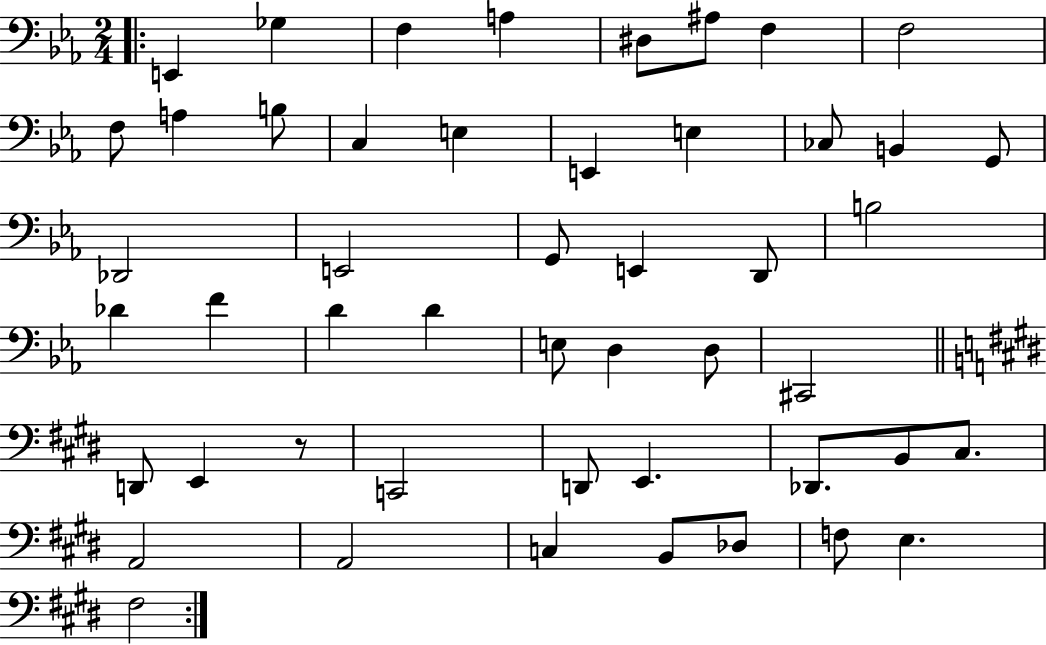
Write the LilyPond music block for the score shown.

{
  \clef bass
  \numericTimeSignature
  \time 2/4
  \key ees \major
  \repeat volta 2 { \bar ".|:" e,4 ges4 | f4 a4 | dis8 ais8 f4 | f2 | \break f8 a4 b8 | c4 e4 | e,4 e4 | ces8 b,4 g,8 | \break des,2 | e,2 | g,8 e,4 d,8 | b2 | \break des'4 f'4 | d'4 d'4 | e8 d4 d8 | cis,2 | \break \bar "||" \break \key e \major d,8 e,4 r8 | c,2 | d,8 e,4. | des,8. b,8 cis8. | \break a,2 | a,2 | c4 b,8 des8 | f8 e4. | \break fis2 | }
}